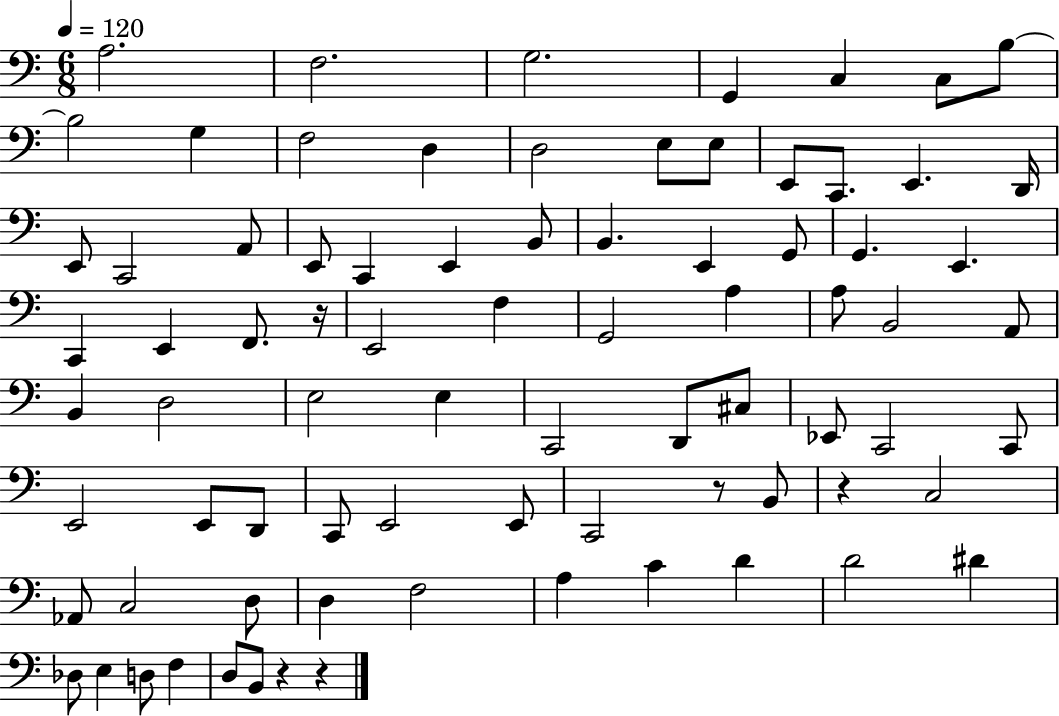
X:1
T:
M:6/8
L:1/8
Q:1/4=120
K:C clef=bass
A,6 | F,6 | G,6 | G,,2 C,2 C, B,- |
B,4 G,2 | F,4 D,2 | D,4 E, E, | E,, C,,3/2 E,,3 D,,/2 |
E,, C,,4 A,, | E,, C,,2 E,,2 B,, | B,,3 E,,2 G,, | G,,3 E,,3 |
C,,2 E,,2 F,,3/2 z/2 | E,,4 F,2 | G,,4 A,2 | A, B,,4 A,, |
B,,2 D,4 | E,4 E,2 | C,,4 D,, ^C, | _E,, C,,4 C,, |
E,,4 E,, D,, | C,, E,,4 E,, | C,,4 z B,, | z2 C,4 |
_A,, C,4 D, | D,2 F,4 | A,2 C2 D2 | D4 ^D2 |
_D, E,2 =D, F,2 | D, B,, z2 z2 |]